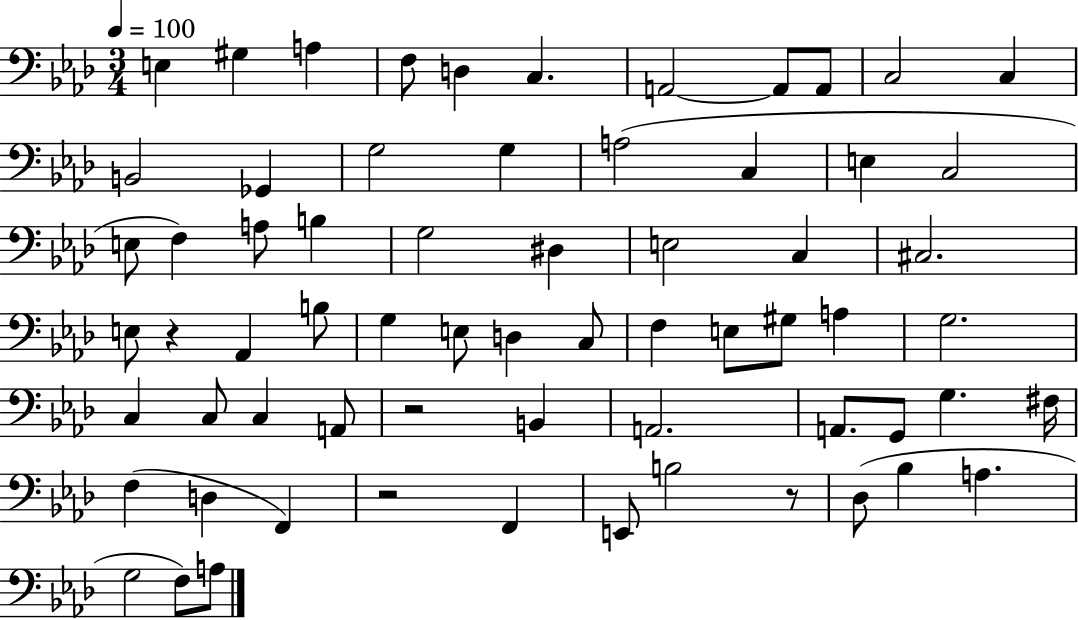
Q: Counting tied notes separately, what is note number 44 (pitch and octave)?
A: A2